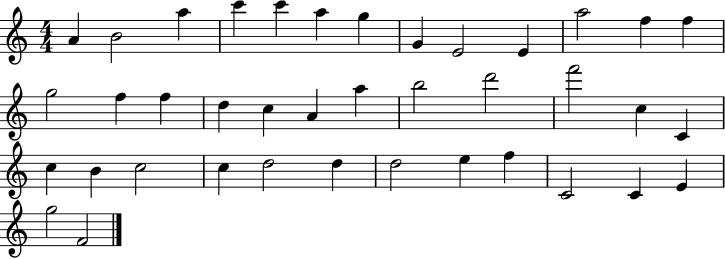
A4/q B4/h A5/q C6/q C6/q A5/q G5/q G4/q E4/h E4/q A5/h F5/q F5/q G5/h F5/q F5/q D5/q C5/q A4/q A5/q B5/h D6/h F6/h C5/q C4/q C5/q B4/q C5/h C5/q D5/h D5/q D5/h E5/q F5/q C4/h C4/q E4/q G5/h F4/h